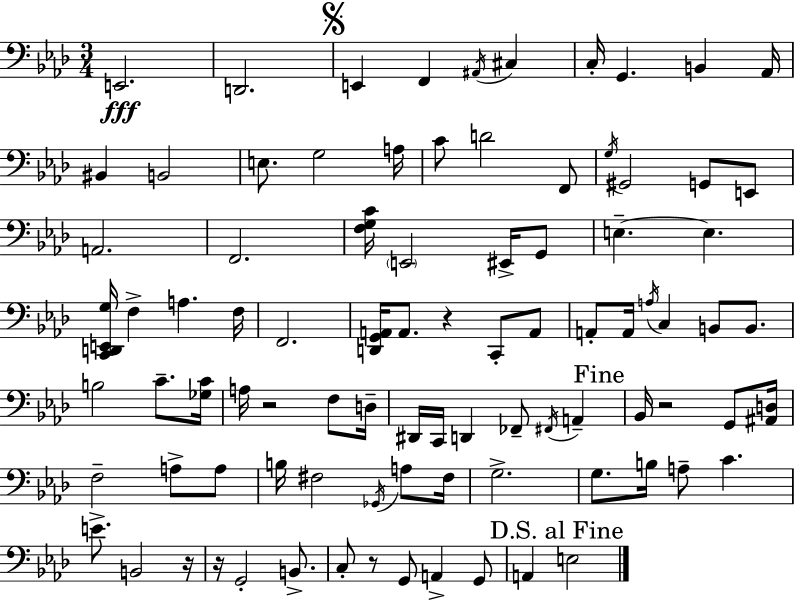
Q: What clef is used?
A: bass